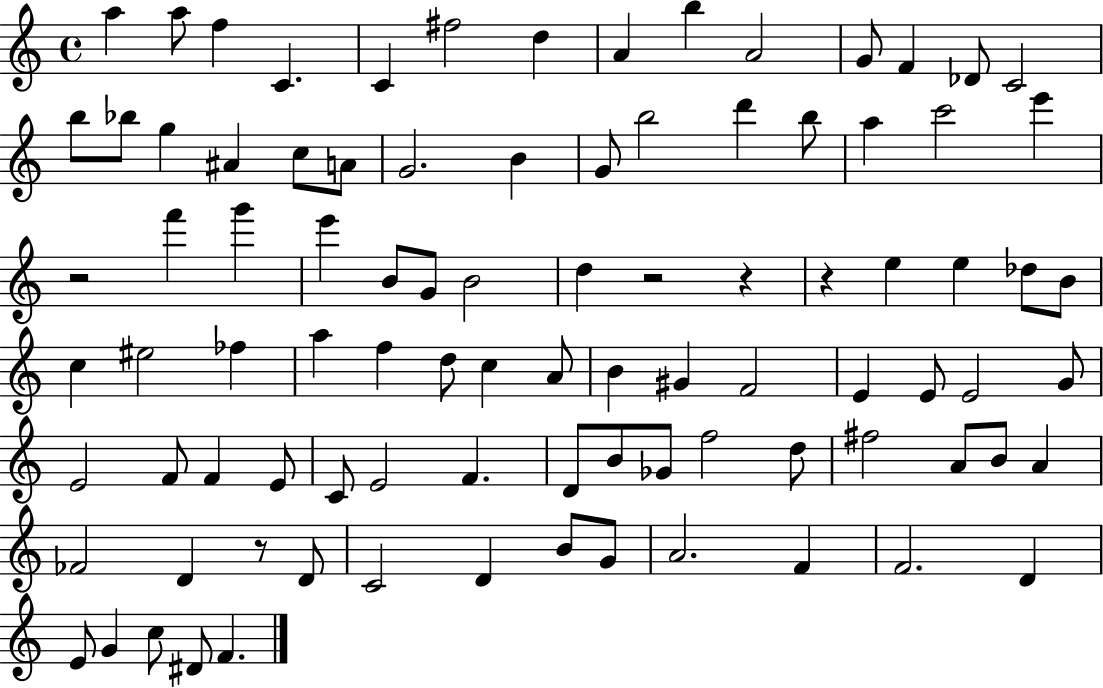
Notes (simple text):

A5/q A5/e F5/q C4/q. C4/q F#5/h D5/q A4/q B5/q A4/h G4/e F4/q Db4/e C4/h B5/e Bb5/e G5/q A#4/q C5/e A4/e G4/h. B4/q G4/e B5/h D6/q B5/e A5/q C6/h E6/q R/h F6/q G6/q E6/q B4/e G4/e B4/h D5/q R/h R/q R/q E5/q E5/q Db5/e B4/e C5/q E#5/h Fb5/q A5/q F5/q D5/e C5/q A4/e B4/q G#4/q F4/h E4/q E4/e E4/h G4/e E4/h F4/e F4/q E4/e C4/e E4/h F4/q. D4/e B4/e Gb4/e F5/h D5/e F#5/h A4/e B4/e A4/q Fb4/h D4/q R/e D4/e C4/h D4/q B4/e G4/e A4/h. F4/q F4/h. D4/q E4/e G4/q C5/e D#4/e F4/q.